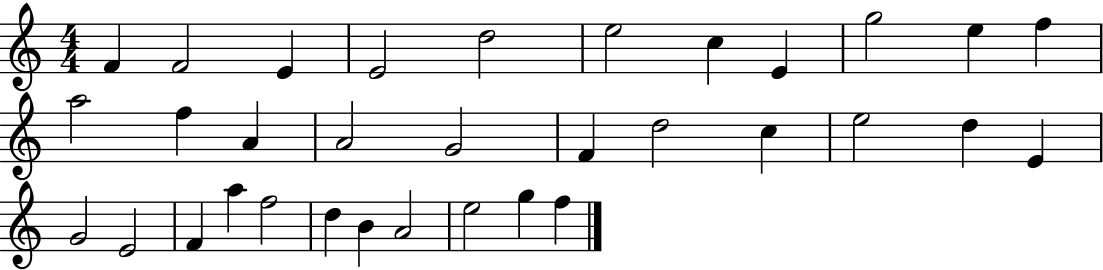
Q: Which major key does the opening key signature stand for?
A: C major